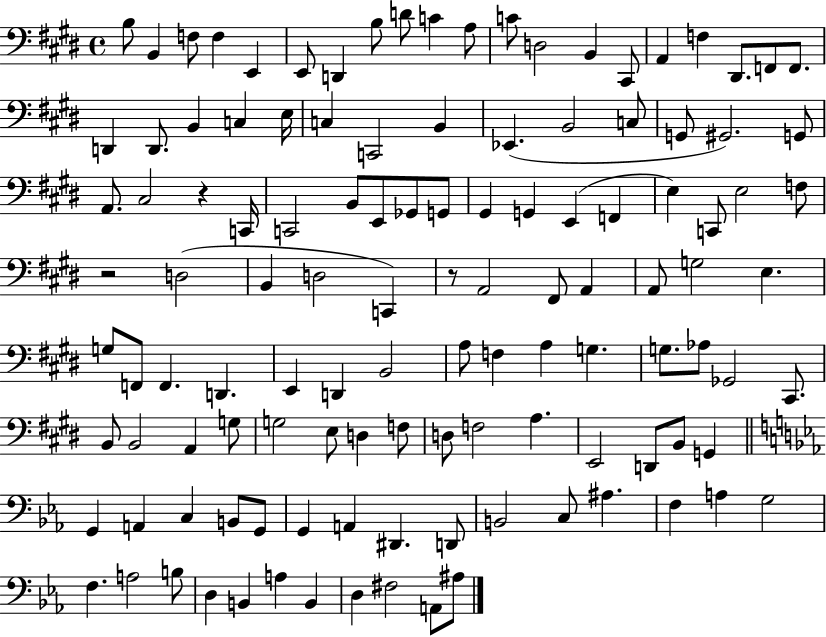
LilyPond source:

{
  \clef bass
  \time 4/4
  \defaultTimeSignature
  \key e \major
  b8 b,4 f8 f4 e,4 | e,8 d,4 b8 d'8 c'4 a8 | c'8 d2 b,4 cis,8 | a,4 f4 dis,8. f,8 f,8. | \break d,4 d,8. b,4 c4 e16 | c4 c,2 b,4 | ees,4.( b,2 c8 | g,8 gis,2.) g,8 | \break a,8. cis2 r4 c,16 | c,2 b,8 e,8 ges,8 g,8 | gis,4 g,4 e,4( f,4 | e4) c,8 e2 f8 | \break r2 d2( | b,4 d2 c,4) | r8 a,2 fis,8 a,4 | a,8 g2 e4. | \break g8 f,8 f,4. d,4. | e,4 d,4 b,2 | a8 f4 a4 g4. | g8. aes8 ges,2 cis,8. | \break b,8 b,2 a,4 g8 | g2 e8 d4 f8 | d8 f2 a4. | e,2 d,8 b,8 g,4 | \break \bar "||" \break \key ees \major g,4 a,4 c4 b,8 g,8 | g,4 a,4 dis,4. d,8 | b,2 c8 ais4. | f4 a4 g2 | \break f4. a2 b8 | d4 b,4 a4 b,4 | d4 fis2 a,8 ais8 | \bar "|."
}